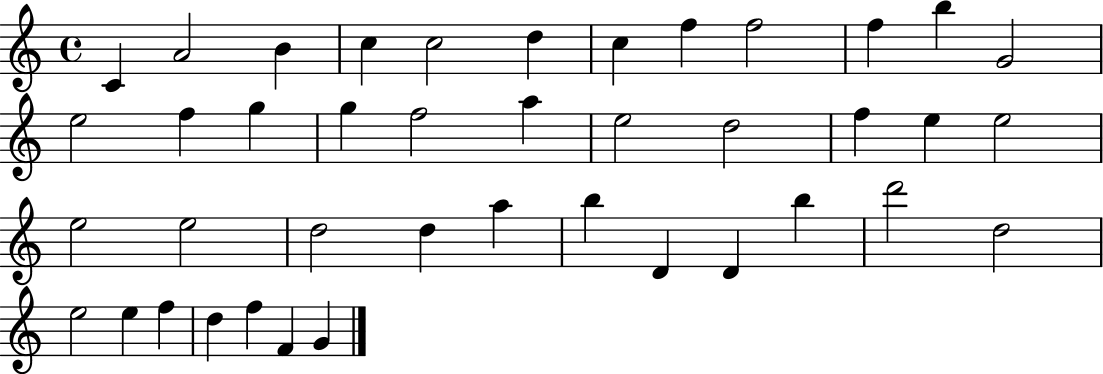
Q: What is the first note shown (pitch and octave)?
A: C4